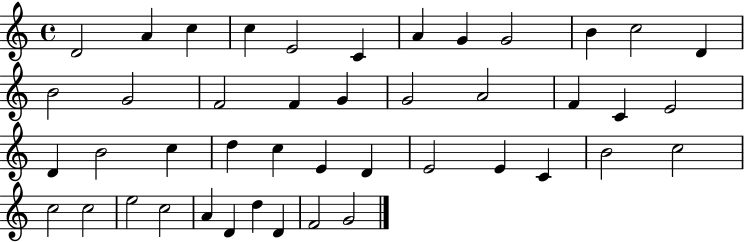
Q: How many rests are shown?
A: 0